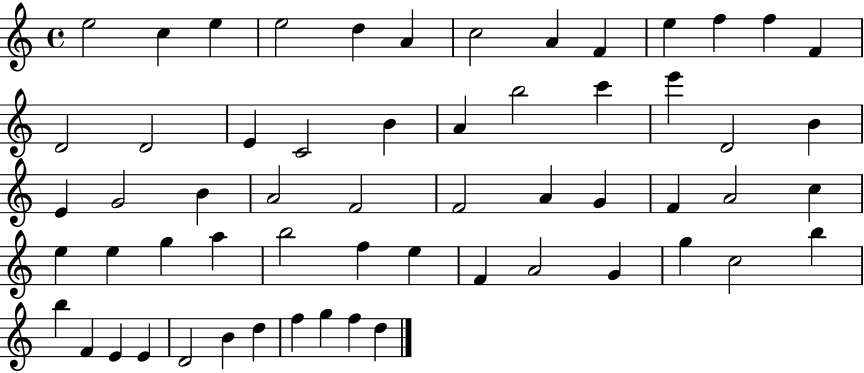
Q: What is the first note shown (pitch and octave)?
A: E5